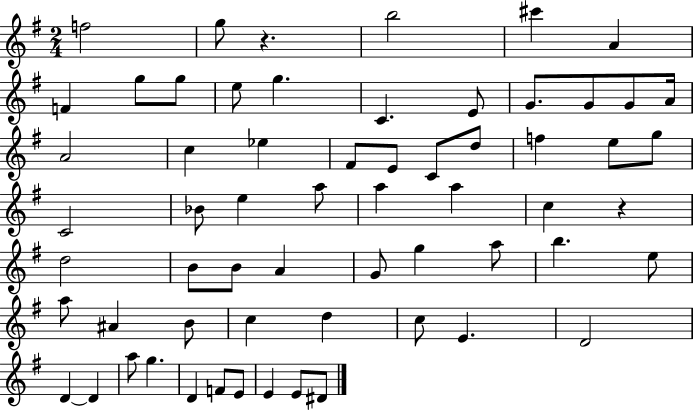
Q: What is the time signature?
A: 2/4